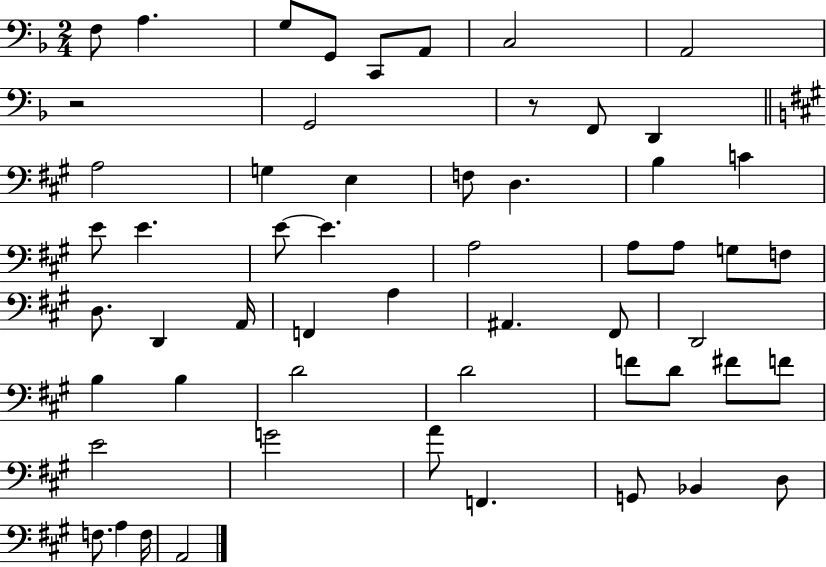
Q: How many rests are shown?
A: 2